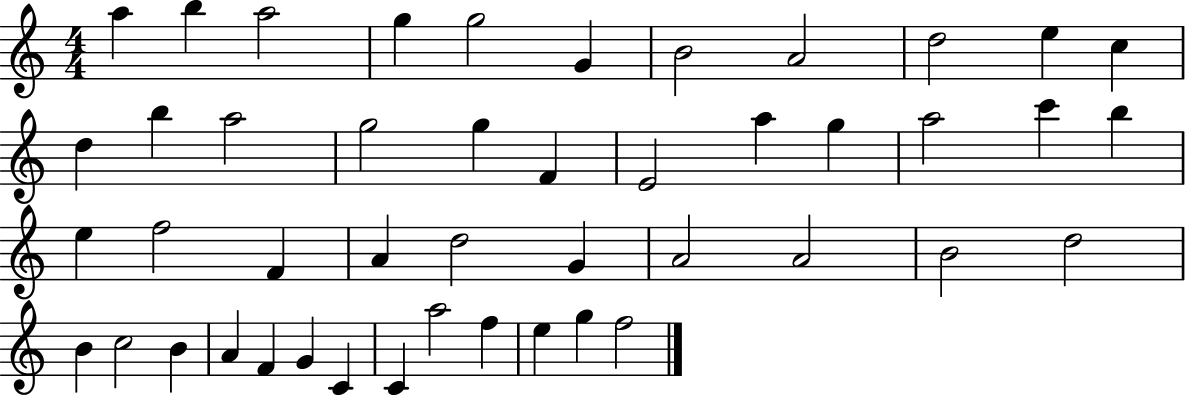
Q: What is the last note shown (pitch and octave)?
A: F5